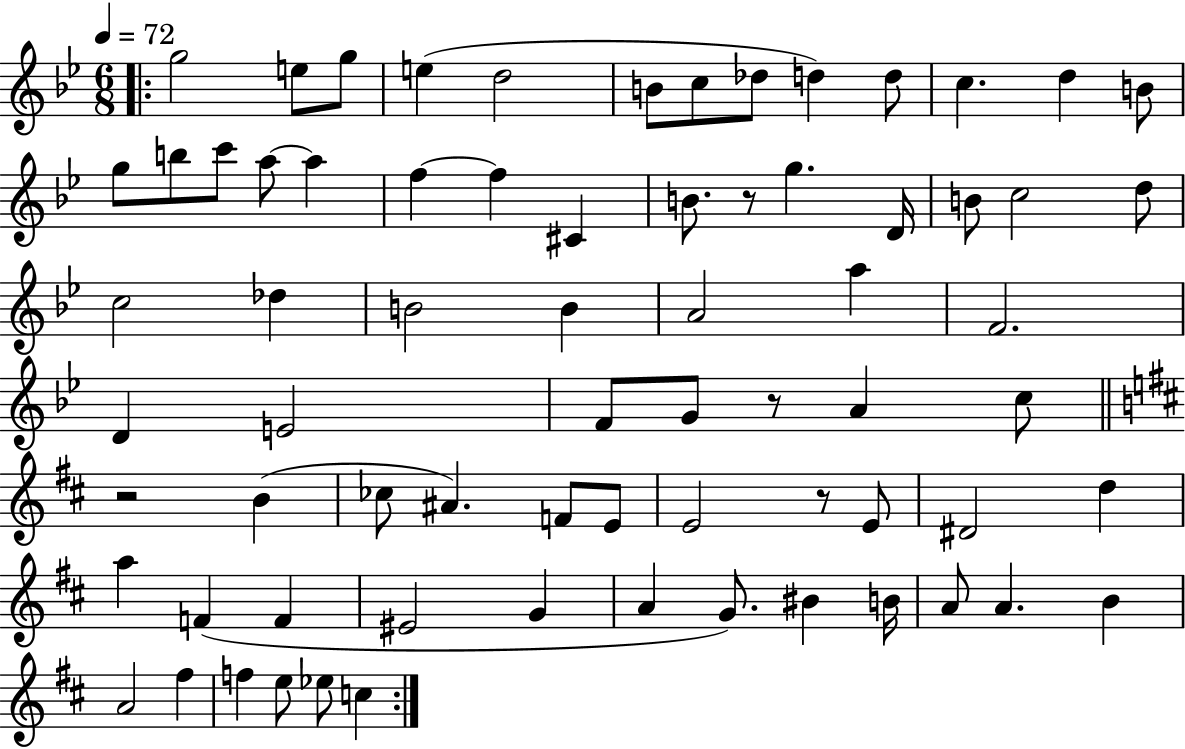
G5/h E5/e G5/e E5/q D5/h B4/e C5/e Db5/e D5/q D5/e C5/q. D5/q B4/e G5/e B5/e C6/e A5/e A5/q F5/q F5/q C#4/q B4/e. R/e G5/q. D4/s B4/e C5/h D5/e C5/h Db5/q B4/h B4/q A4/h A5/q F4/h. D4/q E4/h F4/e G4/e R/e A4/q C5/e R/h B4/q Cb5/e A#4/q. F4/e E4/e E4/h R/e E4/e D#4/h D5/q A5/q F4/q F4/q E#4/h G4/q A4/q G4/e. B#4/q B4/s A4/e A4/q. B4/q A4/h F#5/q F5/q E5/e Eb5/e C5/q